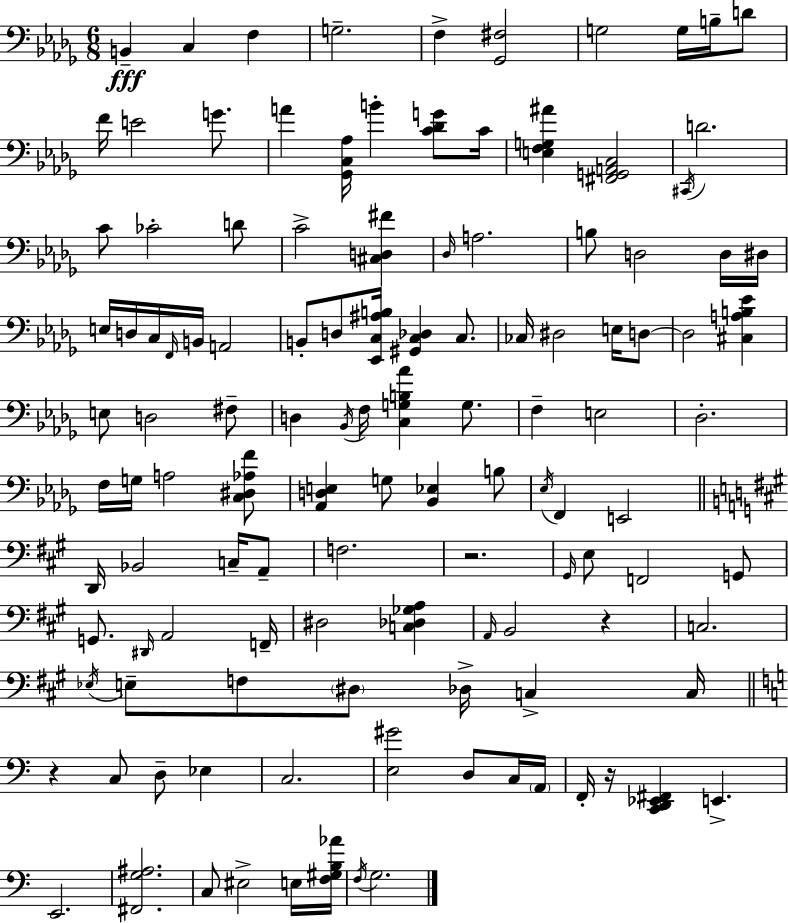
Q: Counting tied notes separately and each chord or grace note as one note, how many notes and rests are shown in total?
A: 120